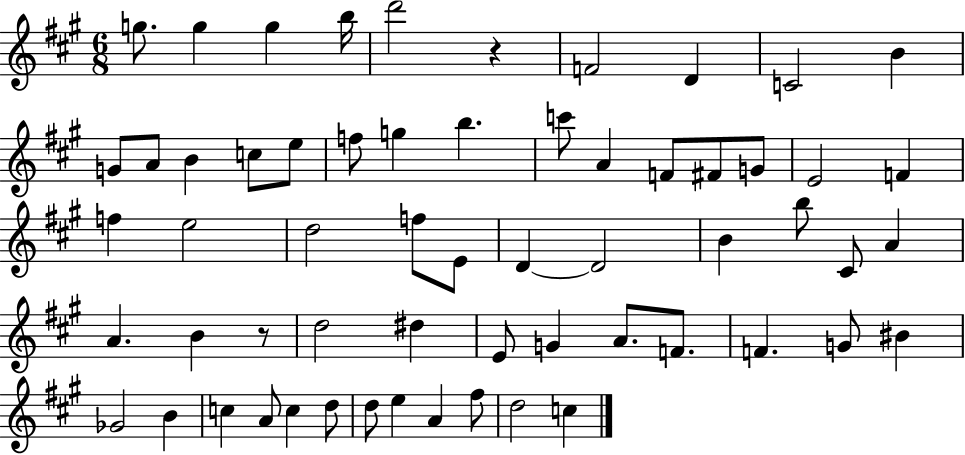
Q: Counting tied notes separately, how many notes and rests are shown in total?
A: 60